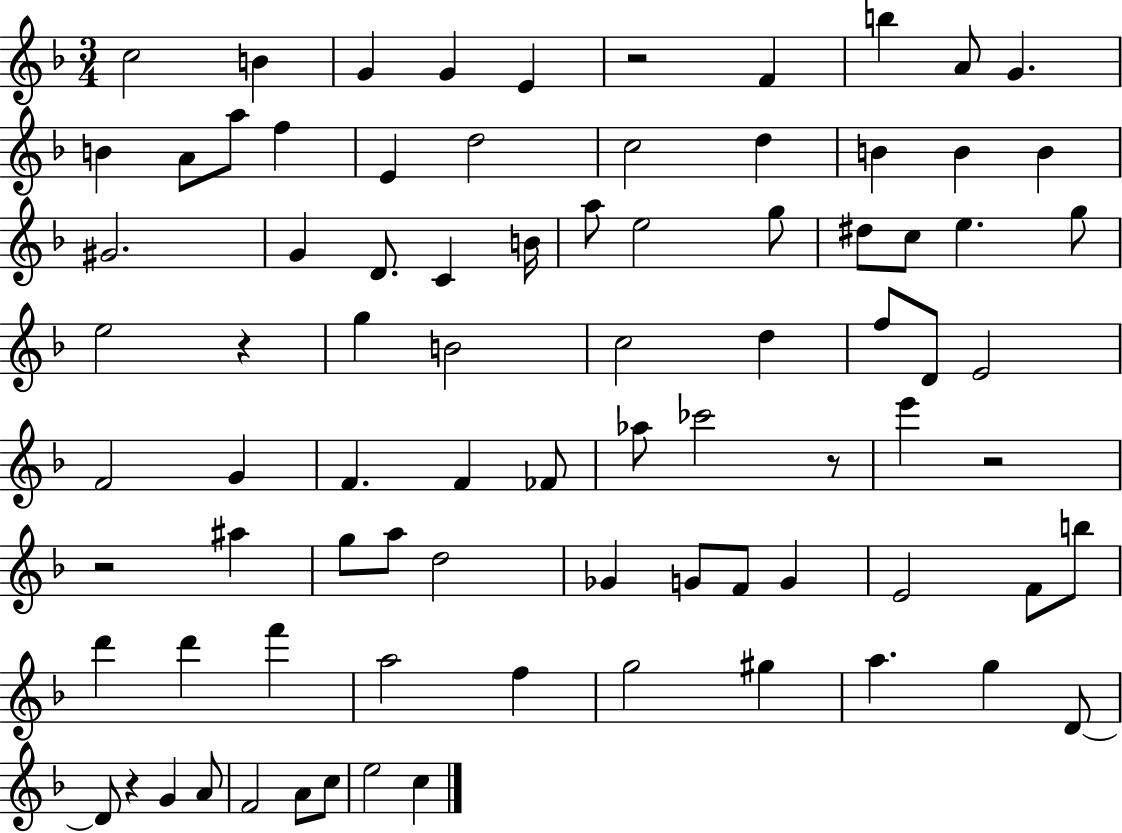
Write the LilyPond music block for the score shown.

{
  \clef treble
  \numericTimeSignature
  \time 3/4
  \key f \major
  c''2 b'4 | g'4 g'4 e'4 | r2 f'4 | b''4 a'8 g'4. | \break b'4 a'8 a''8 f''4 | e'4 d''2 | c''2 d''4 | b'4 b'4 b'4 | \break gis'2. | g'4 d'8. c'4 b'16 | a''8 e''2 g''8 | dis''8 c''8 e''4. g''8 | \break e''2 r4 | g''4 b'2 | c''2 d''4 | f''8 d'8 e'2 | \break f'2 g'4 | f'4. f'4 fes'8 | aes''8 ces'''2 r8 | e'''4 r2 | \break r2 ais''4 | g''8 a''8 d''2 | ges'4 g'8 f'8 g'4 | e'2 f'8 b''8 | \break d'''4 d'''4 f'''4 | a''2 f''4 | g''2 gis''4 | a''4. g''4 d'8~ | \break d'8 r4 g'4 a'8 | f'2 a'8 c''8 | e''2 c''4 | \bar "|."
}